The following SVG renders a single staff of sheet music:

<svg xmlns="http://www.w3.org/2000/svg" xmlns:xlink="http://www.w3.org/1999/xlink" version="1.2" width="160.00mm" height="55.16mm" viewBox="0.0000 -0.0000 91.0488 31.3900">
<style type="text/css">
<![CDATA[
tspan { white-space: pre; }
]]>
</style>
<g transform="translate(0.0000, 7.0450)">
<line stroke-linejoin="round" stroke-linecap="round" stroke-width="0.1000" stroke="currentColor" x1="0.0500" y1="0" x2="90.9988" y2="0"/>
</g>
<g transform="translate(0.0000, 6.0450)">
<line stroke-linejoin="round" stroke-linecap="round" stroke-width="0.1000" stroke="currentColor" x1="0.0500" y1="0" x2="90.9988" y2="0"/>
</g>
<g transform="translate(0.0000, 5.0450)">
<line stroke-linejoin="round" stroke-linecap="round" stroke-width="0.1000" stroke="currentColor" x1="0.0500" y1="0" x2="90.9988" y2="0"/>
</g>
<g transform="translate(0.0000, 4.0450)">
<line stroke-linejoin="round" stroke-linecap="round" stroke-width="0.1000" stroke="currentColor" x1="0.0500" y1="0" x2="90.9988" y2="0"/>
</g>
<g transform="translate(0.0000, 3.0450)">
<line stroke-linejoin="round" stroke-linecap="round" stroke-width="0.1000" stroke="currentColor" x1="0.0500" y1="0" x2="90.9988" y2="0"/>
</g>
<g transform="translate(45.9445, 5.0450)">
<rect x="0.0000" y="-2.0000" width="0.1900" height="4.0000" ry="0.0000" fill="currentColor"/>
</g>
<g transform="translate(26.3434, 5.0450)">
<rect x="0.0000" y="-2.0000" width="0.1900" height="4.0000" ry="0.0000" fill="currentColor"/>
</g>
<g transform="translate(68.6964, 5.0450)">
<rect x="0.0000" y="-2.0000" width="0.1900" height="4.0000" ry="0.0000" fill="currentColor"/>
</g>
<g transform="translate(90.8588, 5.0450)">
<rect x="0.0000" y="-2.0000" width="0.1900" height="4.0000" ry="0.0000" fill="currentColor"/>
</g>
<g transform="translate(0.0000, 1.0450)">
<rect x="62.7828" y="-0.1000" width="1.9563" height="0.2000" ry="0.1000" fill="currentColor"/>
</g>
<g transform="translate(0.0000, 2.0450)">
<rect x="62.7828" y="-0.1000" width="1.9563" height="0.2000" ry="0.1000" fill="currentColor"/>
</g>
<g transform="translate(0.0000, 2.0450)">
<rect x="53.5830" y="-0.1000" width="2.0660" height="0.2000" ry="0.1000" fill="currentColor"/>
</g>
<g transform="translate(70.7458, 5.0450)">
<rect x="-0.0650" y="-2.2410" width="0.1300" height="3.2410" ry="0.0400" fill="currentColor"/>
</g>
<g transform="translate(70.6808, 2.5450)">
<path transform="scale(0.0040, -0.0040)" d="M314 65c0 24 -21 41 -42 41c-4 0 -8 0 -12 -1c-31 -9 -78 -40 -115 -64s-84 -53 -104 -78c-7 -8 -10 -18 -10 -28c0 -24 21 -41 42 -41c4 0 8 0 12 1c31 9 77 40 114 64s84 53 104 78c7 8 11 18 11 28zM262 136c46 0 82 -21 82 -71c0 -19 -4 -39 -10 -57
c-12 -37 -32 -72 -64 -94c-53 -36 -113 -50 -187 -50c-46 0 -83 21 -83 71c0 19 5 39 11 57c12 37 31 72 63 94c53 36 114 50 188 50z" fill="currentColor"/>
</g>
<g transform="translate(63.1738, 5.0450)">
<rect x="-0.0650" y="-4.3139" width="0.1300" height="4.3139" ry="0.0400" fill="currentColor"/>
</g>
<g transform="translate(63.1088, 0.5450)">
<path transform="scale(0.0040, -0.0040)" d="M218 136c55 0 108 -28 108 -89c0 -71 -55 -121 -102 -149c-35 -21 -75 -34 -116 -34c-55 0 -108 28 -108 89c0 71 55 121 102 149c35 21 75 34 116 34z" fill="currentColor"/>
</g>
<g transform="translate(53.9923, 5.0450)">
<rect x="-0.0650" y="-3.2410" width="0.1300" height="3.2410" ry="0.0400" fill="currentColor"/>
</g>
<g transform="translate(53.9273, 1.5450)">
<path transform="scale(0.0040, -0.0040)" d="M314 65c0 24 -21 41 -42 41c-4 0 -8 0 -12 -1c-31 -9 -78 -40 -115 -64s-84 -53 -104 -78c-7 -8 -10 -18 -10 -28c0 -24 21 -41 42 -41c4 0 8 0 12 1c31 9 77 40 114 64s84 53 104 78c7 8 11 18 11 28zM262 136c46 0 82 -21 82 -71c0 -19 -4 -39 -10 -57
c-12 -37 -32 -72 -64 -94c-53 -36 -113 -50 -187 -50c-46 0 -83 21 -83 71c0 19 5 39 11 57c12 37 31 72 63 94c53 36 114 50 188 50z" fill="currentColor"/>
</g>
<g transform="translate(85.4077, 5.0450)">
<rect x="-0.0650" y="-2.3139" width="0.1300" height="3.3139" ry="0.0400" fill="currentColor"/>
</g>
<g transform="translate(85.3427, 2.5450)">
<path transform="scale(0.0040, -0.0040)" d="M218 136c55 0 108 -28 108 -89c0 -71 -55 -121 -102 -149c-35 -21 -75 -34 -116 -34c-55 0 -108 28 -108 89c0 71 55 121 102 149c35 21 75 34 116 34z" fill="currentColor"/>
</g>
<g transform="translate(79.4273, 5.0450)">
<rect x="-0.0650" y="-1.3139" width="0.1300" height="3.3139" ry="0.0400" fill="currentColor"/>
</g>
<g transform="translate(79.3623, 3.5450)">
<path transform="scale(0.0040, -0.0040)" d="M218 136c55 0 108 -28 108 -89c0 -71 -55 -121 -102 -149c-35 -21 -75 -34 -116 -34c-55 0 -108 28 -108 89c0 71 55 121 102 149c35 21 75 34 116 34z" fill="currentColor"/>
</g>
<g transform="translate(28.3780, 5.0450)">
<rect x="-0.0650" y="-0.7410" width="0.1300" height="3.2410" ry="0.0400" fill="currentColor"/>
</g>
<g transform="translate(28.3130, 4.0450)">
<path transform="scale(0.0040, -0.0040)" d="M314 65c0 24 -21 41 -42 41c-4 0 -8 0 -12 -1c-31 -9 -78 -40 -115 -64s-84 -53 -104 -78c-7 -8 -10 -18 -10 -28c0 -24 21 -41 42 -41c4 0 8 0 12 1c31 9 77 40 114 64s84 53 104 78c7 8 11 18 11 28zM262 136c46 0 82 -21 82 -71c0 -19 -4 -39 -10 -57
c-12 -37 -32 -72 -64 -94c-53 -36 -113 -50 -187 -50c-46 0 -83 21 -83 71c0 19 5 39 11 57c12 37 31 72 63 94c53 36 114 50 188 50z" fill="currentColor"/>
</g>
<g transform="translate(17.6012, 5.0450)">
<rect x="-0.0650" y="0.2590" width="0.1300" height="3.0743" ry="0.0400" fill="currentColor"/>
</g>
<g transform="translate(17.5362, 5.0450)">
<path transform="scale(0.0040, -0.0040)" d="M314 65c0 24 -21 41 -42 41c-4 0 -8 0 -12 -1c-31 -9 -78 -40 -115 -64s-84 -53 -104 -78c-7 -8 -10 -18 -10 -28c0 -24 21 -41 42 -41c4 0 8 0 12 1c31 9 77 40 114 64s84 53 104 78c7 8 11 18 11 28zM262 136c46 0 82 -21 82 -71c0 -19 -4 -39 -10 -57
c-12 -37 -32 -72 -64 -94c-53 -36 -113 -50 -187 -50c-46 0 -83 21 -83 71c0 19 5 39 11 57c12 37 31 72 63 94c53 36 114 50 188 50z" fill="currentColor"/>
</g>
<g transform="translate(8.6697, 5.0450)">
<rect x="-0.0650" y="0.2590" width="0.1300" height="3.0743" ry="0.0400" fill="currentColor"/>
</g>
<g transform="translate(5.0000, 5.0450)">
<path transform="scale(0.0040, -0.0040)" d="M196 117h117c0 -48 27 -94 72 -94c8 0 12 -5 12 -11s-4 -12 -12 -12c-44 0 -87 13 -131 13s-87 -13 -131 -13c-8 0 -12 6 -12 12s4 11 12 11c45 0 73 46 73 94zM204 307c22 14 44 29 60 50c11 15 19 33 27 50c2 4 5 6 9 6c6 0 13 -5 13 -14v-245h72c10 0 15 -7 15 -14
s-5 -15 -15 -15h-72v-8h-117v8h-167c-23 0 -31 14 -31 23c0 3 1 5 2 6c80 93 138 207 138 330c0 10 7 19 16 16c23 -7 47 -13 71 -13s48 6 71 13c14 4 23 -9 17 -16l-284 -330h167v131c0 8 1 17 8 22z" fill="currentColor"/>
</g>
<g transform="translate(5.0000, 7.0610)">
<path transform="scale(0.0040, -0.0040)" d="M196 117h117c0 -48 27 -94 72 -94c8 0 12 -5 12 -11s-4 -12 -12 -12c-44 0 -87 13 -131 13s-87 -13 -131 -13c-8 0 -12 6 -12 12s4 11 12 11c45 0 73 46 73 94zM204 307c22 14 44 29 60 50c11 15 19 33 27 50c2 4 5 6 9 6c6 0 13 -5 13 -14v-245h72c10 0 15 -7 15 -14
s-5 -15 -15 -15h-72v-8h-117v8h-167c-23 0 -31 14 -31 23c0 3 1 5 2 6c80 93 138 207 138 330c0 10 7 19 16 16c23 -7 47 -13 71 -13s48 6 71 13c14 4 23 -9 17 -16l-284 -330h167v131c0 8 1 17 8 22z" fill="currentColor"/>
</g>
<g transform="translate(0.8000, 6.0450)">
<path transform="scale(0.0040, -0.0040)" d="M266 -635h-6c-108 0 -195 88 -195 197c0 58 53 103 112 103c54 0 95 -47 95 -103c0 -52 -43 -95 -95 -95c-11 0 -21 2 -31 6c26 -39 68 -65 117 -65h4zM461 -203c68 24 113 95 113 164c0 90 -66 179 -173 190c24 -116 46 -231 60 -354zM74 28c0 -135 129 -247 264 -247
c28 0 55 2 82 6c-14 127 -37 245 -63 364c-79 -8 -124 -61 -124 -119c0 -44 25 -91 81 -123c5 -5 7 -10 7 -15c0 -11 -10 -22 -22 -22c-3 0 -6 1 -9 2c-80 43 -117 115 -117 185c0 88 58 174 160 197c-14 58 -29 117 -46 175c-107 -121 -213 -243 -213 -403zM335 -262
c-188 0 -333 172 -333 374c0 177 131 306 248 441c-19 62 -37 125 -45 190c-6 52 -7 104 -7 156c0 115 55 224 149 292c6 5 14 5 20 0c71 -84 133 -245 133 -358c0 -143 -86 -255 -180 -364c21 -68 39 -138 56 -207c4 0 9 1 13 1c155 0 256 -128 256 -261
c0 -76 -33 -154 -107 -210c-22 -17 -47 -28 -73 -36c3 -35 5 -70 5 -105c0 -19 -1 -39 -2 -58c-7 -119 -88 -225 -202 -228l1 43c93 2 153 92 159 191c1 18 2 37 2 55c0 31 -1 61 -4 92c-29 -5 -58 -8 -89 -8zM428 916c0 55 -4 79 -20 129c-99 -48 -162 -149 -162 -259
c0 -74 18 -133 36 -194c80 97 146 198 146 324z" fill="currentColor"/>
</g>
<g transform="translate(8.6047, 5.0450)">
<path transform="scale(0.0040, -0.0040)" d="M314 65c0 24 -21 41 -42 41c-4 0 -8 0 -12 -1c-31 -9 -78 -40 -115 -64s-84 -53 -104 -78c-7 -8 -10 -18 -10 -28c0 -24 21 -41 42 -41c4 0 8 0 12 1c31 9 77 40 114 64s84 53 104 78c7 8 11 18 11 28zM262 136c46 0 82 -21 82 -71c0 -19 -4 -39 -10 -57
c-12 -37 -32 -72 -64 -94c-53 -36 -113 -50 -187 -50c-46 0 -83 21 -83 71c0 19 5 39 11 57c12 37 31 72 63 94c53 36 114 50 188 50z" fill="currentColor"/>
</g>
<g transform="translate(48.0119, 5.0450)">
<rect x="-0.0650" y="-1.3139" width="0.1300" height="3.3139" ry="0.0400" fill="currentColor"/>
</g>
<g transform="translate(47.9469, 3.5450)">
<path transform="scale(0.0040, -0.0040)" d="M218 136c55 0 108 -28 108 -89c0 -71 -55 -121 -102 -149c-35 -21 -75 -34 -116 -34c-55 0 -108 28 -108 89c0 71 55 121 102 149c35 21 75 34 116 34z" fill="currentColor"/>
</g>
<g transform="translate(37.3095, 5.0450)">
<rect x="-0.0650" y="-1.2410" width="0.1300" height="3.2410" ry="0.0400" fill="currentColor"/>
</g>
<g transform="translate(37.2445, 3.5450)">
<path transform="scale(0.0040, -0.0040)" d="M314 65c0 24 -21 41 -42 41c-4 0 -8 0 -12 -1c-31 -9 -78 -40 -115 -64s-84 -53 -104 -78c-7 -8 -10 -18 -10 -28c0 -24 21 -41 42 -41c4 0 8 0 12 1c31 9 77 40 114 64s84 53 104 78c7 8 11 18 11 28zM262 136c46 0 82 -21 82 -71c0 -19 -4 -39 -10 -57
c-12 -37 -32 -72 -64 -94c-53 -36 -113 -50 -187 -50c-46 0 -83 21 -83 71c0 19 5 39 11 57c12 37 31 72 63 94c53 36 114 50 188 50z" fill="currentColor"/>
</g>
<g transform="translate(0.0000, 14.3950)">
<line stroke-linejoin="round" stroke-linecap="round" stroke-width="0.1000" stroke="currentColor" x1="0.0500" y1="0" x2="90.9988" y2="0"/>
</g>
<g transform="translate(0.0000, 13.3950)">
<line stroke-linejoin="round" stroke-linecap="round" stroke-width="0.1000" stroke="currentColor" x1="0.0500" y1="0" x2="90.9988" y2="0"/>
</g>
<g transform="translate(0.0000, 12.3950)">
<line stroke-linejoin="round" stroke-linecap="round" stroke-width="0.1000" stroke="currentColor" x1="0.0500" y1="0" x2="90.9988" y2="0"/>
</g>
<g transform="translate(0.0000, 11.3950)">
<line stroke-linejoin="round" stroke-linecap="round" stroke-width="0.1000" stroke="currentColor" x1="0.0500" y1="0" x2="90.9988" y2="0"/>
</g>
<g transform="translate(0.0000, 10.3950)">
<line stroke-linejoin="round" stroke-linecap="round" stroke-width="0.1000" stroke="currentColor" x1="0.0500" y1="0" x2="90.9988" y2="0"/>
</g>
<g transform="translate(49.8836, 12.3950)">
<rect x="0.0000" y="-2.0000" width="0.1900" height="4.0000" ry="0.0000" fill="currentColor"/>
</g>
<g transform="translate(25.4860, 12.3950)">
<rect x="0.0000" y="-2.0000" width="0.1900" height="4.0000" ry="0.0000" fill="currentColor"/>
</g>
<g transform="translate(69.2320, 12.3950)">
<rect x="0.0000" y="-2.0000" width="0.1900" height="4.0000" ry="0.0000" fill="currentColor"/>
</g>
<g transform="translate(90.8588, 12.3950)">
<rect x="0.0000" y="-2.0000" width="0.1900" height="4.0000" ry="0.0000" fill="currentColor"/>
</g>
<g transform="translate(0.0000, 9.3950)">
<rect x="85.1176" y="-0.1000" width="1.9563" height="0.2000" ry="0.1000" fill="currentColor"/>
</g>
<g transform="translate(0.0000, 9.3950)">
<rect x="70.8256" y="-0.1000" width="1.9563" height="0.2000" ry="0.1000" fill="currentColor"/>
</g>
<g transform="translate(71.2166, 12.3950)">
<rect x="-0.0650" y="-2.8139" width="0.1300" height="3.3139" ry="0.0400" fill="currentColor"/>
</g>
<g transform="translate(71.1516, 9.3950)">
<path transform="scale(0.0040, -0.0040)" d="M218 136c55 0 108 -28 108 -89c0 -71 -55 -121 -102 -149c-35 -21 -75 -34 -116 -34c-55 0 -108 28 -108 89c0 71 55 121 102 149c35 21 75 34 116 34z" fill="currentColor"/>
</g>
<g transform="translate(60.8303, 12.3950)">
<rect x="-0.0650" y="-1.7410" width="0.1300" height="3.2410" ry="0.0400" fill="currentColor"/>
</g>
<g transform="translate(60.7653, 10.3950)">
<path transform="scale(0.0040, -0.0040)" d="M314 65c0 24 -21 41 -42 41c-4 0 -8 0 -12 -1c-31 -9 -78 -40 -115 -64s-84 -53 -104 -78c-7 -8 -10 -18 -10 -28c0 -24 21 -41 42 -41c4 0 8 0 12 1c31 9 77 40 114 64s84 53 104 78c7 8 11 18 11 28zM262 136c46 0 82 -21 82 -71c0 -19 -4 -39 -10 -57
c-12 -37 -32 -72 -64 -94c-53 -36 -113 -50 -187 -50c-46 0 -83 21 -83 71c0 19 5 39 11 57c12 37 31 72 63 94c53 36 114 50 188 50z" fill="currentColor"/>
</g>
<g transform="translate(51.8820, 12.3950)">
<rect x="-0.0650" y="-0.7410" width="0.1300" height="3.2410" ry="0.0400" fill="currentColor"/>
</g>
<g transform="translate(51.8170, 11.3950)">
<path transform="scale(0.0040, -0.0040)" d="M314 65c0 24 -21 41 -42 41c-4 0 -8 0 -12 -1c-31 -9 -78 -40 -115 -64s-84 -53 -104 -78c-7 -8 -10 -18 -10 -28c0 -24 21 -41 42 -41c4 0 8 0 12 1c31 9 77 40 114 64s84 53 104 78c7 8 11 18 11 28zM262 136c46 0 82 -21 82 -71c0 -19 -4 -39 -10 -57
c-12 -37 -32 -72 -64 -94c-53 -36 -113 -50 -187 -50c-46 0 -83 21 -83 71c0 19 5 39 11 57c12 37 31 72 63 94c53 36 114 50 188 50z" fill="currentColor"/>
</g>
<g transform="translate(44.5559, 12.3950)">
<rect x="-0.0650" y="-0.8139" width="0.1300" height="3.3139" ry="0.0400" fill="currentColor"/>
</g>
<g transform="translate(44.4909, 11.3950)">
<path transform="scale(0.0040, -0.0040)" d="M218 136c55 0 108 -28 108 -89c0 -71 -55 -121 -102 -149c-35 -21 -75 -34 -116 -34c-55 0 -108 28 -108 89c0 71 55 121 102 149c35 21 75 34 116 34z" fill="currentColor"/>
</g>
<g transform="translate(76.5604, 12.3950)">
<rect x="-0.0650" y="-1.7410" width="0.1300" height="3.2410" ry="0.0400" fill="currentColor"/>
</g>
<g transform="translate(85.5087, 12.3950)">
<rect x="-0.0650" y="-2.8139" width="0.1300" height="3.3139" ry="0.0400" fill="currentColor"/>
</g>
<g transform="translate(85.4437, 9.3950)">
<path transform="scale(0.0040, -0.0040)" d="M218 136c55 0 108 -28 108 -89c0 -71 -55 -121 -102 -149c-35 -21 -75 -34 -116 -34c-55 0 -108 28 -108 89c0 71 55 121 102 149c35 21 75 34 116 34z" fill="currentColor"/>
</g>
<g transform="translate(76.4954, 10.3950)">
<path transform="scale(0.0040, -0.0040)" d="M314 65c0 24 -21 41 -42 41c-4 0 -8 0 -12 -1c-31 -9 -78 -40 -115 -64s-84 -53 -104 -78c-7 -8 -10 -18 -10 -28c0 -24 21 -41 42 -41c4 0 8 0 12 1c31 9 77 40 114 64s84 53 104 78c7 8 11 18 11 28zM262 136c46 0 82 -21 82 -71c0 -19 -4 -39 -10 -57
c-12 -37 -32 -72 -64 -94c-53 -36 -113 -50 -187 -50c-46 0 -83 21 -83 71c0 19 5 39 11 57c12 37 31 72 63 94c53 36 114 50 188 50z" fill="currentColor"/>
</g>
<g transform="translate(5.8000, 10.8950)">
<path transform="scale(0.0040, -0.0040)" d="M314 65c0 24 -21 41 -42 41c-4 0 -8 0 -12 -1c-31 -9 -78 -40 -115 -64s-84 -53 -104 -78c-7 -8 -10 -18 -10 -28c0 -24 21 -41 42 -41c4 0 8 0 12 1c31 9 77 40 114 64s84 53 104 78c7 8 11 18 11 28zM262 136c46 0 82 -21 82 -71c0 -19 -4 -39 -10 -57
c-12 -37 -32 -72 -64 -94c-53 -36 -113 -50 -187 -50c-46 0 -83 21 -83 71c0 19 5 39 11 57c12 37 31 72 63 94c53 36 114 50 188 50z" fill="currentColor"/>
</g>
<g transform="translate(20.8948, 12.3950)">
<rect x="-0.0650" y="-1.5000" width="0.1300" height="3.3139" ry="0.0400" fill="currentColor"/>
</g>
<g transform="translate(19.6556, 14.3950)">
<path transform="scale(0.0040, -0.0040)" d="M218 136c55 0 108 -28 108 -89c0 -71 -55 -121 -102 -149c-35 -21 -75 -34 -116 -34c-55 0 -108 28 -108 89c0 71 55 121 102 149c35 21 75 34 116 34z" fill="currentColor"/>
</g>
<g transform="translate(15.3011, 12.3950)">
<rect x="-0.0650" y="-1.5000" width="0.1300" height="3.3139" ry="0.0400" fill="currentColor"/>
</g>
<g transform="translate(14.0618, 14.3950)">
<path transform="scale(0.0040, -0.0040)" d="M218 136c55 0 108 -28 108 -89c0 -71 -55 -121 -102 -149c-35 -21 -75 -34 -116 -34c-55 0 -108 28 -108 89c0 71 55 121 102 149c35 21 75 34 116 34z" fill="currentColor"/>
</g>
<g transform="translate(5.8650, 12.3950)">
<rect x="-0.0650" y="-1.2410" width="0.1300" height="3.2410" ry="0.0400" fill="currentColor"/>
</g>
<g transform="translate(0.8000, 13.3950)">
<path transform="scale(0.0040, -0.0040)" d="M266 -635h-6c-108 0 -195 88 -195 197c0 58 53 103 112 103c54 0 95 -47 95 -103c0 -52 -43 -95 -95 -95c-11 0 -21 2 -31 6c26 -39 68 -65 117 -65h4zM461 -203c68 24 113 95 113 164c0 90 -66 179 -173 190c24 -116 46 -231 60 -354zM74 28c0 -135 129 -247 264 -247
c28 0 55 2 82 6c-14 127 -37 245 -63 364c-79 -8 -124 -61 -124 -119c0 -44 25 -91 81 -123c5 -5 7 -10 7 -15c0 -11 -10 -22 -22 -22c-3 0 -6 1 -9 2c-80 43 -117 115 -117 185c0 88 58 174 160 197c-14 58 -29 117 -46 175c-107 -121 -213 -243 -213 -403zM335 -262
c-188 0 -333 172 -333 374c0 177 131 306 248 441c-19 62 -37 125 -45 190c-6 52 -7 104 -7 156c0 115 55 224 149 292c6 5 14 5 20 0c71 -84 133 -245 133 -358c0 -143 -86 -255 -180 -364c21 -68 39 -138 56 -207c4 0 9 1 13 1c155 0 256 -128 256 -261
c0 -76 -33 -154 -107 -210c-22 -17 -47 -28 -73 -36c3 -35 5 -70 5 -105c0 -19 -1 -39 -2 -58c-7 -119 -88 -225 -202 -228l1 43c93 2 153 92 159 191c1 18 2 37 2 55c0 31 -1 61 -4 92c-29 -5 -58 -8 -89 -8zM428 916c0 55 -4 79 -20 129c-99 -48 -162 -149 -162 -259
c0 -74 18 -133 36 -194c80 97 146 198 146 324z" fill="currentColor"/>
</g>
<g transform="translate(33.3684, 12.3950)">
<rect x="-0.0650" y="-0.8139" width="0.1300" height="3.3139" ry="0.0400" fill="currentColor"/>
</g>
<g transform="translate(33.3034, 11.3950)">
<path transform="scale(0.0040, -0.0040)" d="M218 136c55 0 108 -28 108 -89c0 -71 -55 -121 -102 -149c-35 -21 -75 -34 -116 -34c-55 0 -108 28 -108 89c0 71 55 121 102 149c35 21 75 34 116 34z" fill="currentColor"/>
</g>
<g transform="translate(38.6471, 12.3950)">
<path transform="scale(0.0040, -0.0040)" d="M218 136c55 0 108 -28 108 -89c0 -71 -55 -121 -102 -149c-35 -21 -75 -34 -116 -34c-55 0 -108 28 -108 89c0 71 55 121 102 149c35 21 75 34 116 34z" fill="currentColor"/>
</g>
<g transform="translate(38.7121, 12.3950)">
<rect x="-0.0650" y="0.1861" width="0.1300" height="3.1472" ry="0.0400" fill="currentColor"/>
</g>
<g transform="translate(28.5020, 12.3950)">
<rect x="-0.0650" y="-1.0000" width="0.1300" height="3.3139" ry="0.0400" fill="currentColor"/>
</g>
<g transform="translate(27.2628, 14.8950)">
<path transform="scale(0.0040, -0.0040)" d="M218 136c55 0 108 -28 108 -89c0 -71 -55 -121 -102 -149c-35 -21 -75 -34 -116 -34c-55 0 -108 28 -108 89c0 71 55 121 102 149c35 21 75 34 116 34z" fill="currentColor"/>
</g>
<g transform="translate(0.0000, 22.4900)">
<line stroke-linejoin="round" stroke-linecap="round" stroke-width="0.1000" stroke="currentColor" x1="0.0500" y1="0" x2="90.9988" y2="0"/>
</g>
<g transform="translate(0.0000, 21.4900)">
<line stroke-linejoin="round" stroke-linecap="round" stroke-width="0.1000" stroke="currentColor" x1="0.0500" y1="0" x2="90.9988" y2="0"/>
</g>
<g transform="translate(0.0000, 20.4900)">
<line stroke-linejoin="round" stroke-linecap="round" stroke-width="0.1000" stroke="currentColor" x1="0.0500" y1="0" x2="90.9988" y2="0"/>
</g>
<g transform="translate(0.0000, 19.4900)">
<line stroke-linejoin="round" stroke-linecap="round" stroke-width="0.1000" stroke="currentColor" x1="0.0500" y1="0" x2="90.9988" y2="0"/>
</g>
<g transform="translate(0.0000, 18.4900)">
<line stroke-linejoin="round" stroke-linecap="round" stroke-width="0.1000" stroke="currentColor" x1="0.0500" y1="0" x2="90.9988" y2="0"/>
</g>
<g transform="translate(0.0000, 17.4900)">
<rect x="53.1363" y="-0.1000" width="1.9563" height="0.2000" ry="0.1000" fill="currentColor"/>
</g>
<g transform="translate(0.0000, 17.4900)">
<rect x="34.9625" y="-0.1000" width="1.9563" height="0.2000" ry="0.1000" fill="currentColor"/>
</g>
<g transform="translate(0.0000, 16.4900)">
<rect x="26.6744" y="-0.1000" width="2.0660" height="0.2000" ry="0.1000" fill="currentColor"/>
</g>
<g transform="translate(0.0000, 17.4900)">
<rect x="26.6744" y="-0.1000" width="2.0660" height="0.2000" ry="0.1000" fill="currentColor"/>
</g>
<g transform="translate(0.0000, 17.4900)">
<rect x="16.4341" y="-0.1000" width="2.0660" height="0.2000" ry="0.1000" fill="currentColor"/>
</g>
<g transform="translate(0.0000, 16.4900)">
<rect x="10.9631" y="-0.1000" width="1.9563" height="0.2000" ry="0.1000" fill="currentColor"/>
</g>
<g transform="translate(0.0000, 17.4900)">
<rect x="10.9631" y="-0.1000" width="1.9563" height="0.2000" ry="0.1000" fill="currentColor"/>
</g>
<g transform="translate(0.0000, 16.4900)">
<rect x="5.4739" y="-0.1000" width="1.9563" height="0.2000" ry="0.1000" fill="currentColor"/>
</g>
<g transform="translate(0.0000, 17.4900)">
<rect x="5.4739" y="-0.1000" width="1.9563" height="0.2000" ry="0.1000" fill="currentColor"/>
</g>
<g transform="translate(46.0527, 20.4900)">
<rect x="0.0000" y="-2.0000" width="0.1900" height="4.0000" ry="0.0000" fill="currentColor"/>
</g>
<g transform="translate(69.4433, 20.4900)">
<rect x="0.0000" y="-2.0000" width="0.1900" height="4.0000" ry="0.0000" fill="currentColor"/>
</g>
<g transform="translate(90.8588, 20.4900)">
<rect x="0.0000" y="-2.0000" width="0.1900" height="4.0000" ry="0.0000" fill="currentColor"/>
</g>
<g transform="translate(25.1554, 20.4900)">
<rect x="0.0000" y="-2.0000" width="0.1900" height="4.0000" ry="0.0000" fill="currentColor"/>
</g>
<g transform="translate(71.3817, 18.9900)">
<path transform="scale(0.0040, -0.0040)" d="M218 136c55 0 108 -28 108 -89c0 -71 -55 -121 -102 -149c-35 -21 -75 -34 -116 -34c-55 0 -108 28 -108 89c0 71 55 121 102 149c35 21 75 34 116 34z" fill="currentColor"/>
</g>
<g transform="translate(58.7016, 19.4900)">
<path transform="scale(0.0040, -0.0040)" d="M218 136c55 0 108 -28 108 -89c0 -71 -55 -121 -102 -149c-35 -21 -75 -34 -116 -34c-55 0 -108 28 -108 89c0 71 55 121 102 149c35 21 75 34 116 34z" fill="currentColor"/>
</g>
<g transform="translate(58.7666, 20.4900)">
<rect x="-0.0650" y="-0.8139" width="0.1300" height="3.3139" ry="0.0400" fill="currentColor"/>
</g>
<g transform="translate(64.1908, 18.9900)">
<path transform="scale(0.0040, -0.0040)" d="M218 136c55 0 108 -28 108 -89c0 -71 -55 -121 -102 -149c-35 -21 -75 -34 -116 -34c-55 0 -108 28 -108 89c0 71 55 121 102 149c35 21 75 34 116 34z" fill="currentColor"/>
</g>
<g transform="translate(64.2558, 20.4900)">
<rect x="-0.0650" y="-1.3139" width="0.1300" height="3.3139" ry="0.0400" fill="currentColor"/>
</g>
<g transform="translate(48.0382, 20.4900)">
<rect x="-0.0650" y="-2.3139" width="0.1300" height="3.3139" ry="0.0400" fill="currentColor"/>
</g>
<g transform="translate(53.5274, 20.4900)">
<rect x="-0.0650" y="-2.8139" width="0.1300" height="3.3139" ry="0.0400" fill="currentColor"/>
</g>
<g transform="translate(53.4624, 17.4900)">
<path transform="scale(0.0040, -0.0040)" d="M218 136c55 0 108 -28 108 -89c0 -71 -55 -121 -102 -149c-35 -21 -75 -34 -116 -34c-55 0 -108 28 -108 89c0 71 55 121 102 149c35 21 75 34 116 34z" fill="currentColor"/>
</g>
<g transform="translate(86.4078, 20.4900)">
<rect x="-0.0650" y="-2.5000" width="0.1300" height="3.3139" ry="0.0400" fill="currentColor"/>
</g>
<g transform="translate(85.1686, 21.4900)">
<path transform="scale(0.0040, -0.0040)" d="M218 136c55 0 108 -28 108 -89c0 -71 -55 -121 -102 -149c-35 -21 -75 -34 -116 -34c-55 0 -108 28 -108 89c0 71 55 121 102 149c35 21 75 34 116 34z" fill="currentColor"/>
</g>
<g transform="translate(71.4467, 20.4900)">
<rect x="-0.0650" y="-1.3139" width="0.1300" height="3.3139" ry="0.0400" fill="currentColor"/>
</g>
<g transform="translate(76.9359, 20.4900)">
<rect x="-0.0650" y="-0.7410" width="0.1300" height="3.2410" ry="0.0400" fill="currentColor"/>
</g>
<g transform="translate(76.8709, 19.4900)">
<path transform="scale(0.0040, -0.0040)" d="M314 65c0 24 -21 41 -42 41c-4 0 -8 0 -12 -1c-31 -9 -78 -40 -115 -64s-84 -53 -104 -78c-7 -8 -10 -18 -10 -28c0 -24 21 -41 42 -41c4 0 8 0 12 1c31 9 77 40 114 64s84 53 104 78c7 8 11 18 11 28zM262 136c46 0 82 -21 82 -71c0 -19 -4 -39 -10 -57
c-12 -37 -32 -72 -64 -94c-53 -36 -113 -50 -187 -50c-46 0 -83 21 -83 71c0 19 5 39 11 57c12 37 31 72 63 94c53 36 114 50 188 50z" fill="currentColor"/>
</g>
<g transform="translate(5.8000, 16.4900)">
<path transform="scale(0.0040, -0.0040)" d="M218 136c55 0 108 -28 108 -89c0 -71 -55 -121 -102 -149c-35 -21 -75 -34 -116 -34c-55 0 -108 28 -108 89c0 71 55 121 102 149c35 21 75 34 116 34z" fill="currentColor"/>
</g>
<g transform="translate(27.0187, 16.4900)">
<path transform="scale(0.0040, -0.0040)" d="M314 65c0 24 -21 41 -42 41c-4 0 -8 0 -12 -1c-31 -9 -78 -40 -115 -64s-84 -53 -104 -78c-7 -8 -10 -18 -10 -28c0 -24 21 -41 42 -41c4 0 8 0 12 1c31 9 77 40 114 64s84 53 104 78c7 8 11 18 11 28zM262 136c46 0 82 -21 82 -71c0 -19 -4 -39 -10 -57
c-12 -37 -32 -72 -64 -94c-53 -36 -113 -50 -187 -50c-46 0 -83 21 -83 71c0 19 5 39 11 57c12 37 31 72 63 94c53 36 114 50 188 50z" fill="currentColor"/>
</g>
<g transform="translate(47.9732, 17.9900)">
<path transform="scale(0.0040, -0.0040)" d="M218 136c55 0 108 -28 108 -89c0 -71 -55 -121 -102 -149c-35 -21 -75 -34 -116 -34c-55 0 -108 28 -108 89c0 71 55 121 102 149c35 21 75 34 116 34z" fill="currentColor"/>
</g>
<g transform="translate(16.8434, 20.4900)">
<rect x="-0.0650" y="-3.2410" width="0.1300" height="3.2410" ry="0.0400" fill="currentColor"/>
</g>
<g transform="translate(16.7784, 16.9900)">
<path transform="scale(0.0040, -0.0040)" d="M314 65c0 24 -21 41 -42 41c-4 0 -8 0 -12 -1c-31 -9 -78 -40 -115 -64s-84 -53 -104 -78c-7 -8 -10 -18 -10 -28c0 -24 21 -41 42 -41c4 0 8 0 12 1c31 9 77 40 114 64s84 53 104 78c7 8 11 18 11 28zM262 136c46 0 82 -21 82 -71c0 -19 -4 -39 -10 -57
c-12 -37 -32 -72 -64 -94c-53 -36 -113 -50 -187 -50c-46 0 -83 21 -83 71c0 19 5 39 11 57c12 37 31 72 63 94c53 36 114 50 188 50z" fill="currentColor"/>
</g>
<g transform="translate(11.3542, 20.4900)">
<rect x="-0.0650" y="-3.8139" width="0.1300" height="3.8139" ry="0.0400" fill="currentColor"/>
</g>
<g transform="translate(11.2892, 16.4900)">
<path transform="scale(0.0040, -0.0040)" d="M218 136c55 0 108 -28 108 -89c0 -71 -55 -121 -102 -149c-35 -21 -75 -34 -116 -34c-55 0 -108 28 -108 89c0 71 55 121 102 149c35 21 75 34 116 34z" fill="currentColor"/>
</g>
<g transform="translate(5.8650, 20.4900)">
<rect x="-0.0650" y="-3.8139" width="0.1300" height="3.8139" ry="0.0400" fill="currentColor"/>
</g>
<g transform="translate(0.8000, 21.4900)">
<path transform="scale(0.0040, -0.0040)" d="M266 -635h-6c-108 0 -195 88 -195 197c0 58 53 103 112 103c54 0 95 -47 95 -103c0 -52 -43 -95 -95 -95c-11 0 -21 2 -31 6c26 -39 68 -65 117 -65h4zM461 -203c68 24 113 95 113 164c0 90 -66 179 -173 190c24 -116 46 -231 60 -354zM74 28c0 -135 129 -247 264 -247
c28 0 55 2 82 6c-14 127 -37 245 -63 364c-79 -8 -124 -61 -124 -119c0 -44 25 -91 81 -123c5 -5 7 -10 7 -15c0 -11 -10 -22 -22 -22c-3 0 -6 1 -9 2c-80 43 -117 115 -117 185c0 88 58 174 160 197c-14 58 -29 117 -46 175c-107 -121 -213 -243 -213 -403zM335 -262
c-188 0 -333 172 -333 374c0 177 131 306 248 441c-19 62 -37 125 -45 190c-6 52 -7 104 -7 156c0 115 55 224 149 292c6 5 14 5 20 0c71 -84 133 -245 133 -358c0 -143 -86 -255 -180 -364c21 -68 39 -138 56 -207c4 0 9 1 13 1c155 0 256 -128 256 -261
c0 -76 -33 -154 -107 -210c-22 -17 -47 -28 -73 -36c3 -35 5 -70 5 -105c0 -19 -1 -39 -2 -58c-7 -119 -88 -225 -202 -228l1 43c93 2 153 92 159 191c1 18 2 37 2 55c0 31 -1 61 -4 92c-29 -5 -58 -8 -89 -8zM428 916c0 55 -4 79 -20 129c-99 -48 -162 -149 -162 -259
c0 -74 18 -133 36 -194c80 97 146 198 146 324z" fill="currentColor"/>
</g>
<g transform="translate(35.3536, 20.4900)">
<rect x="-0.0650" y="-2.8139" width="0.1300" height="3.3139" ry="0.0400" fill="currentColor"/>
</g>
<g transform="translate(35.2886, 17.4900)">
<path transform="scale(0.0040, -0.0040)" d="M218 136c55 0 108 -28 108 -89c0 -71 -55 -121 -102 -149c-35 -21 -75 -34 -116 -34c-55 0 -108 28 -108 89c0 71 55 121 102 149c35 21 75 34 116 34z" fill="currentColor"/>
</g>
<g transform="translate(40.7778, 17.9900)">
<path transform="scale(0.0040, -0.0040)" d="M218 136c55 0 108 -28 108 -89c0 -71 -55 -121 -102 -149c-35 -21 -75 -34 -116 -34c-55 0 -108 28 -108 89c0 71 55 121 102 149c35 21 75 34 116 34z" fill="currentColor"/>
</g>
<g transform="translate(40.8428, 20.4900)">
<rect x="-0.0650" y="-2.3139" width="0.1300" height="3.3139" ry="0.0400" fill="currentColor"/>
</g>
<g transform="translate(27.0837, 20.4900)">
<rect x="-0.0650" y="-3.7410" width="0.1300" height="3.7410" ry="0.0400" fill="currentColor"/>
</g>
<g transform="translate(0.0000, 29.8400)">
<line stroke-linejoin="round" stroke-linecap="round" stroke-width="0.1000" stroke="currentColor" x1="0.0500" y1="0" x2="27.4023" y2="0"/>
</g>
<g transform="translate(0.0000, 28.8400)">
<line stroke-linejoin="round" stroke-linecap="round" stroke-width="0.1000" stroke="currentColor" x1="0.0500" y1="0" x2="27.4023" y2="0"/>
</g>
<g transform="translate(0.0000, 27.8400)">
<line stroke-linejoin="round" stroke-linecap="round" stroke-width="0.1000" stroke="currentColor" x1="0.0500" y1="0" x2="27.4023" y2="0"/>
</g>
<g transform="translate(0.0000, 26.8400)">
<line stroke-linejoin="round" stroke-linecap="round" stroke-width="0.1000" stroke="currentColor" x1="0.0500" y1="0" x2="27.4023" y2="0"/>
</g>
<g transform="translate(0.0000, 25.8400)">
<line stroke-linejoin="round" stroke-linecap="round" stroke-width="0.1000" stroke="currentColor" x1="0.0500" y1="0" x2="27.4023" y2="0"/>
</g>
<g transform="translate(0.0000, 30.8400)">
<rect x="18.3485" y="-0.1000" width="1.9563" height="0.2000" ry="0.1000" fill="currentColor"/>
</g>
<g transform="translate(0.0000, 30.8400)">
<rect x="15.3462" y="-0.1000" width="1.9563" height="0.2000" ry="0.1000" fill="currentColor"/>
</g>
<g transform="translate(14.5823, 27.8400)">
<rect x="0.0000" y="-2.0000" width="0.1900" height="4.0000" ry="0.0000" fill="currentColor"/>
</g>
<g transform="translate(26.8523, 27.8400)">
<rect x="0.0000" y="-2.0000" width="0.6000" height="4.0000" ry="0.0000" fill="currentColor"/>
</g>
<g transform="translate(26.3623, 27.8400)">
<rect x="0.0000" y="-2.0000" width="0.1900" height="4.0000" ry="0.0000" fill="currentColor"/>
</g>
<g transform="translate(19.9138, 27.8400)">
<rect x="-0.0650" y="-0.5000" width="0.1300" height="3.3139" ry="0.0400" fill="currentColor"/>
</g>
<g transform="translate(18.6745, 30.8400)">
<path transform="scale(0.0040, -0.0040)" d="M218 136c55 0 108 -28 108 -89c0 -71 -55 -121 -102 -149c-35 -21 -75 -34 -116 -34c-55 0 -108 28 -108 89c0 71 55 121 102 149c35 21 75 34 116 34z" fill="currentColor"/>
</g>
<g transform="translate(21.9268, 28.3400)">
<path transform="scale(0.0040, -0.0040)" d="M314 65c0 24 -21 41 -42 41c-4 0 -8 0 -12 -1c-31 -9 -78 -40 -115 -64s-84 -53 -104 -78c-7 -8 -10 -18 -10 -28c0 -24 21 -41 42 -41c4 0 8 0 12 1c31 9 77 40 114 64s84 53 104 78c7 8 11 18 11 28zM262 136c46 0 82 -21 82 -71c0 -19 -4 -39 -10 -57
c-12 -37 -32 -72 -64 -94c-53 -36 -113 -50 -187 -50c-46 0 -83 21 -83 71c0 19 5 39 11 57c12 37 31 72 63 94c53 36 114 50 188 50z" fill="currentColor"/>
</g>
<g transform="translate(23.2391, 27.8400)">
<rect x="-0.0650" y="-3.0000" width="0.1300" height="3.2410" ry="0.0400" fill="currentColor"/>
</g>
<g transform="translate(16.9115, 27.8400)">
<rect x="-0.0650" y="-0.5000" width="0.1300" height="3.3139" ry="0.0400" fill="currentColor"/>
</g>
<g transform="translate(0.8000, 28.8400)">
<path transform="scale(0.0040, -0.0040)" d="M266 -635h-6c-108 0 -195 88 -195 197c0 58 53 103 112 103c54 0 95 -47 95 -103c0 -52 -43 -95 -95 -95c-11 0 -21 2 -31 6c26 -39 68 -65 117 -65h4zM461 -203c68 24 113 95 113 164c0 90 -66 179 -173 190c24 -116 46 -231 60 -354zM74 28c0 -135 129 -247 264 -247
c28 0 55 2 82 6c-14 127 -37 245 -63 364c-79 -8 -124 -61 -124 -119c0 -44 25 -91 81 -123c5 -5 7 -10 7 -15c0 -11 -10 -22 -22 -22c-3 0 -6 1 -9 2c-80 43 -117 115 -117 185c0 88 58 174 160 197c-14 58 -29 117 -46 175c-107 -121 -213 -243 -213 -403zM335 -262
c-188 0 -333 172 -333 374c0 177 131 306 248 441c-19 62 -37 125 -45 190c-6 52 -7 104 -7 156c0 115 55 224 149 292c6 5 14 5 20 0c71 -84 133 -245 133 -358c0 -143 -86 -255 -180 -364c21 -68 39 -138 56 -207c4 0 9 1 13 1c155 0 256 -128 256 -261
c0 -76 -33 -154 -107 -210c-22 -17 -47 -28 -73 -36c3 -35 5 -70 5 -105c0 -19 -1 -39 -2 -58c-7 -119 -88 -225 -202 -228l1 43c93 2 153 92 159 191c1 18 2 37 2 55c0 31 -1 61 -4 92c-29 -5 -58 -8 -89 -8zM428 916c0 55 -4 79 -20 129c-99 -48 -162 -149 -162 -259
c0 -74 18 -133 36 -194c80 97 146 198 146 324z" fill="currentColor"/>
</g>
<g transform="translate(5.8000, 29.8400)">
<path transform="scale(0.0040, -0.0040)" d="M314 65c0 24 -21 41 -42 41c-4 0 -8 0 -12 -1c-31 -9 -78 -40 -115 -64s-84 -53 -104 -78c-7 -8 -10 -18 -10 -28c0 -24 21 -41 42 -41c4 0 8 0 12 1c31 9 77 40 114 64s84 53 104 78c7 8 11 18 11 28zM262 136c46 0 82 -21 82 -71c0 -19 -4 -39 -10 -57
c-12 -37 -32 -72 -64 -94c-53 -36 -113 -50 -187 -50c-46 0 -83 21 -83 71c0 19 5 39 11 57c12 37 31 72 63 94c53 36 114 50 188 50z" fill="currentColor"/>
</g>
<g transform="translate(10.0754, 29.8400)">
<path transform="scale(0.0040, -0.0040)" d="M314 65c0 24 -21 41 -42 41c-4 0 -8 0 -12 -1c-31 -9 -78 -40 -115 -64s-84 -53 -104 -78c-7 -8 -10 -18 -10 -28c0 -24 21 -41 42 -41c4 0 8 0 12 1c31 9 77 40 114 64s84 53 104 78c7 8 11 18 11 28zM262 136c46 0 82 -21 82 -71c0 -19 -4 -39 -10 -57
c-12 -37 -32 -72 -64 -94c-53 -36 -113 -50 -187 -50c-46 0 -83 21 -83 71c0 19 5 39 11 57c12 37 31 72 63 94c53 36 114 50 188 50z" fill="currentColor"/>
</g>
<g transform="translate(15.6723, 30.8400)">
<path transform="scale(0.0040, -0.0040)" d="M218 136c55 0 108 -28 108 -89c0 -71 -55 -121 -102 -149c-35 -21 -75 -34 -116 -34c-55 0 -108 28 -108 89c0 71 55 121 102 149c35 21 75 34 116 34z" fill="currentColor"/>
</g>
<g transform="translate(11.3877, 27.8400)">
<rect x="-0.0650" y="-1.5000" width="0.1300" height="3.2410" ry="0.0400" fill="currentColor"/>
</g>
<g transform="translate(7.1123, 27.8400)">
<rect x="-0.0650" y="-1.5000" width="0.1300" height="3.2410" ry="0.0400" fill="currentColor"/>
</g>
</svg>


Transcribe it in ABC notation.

X:1
T:
M:4/4
L:1/8
K:C
B4 B4 | d4 e4 | e2 b4 d'2 | g4 e2 g2 |
e4 E2 E2 | D2 d2 B2 d2 | d4 f4 | a2 f4 a2 |
c'2 c'2 b4 | c'4 a2 g2 | g2 a2 d2 e2 | e2 d4 G2 |
E4 E4 | C2 C2 A4 |]